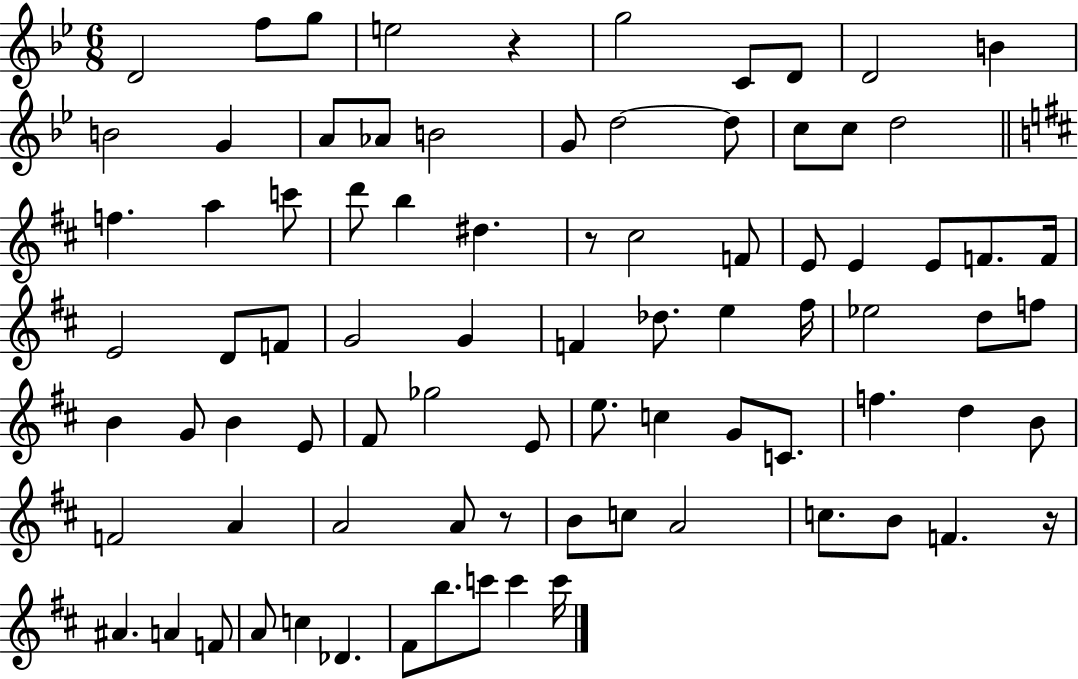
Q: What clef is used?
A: treble